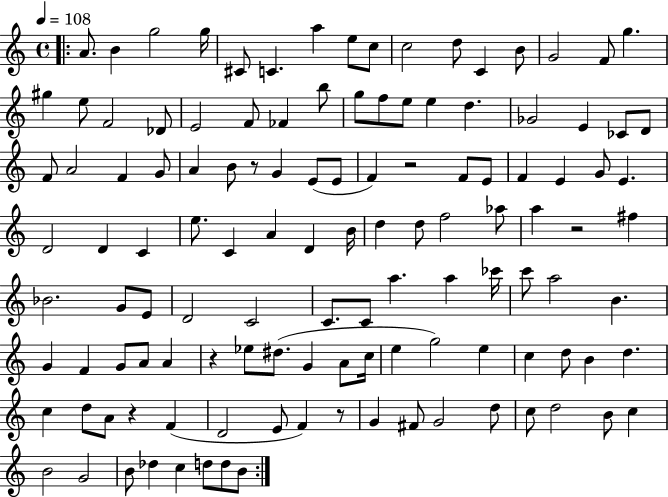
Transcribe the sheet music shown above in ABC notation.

X:1
T:
M:C
L:1/8
Q:1/4=108
K:C
|: A3/2 B2 g4 g/2 | ^C =C3 a2 e =c | c4 d C2 B | G4 F g3 |
^g2 e F4 _D | E4 F _F2 b | g f e e2 d3 | _G4 E2 _C D |
F A4 F2 G | A2 B z G2 (E E | F2) z4 F E | F2 E2 G E3 |
D4 D2 C2 | e3/2 C2 A2 D2 B/2 | d2 d f4 _a | a2 z4 ^f2 |
_B6 G E | D4 C4 | C3/2 C a3 a2 _c'/2 | c' a4 B3 |
G2 F2 G A A2 | z2 _e (^d3/2 G2 A c/2 | e2 g4) e2 | c2 d B2 d3 |
c2 d A z2 (F2 | D4 E F2) z | G2 ^F G4 d | c d4 B c2 |
B4 G4 | B _d2 c2 =d =d B :|